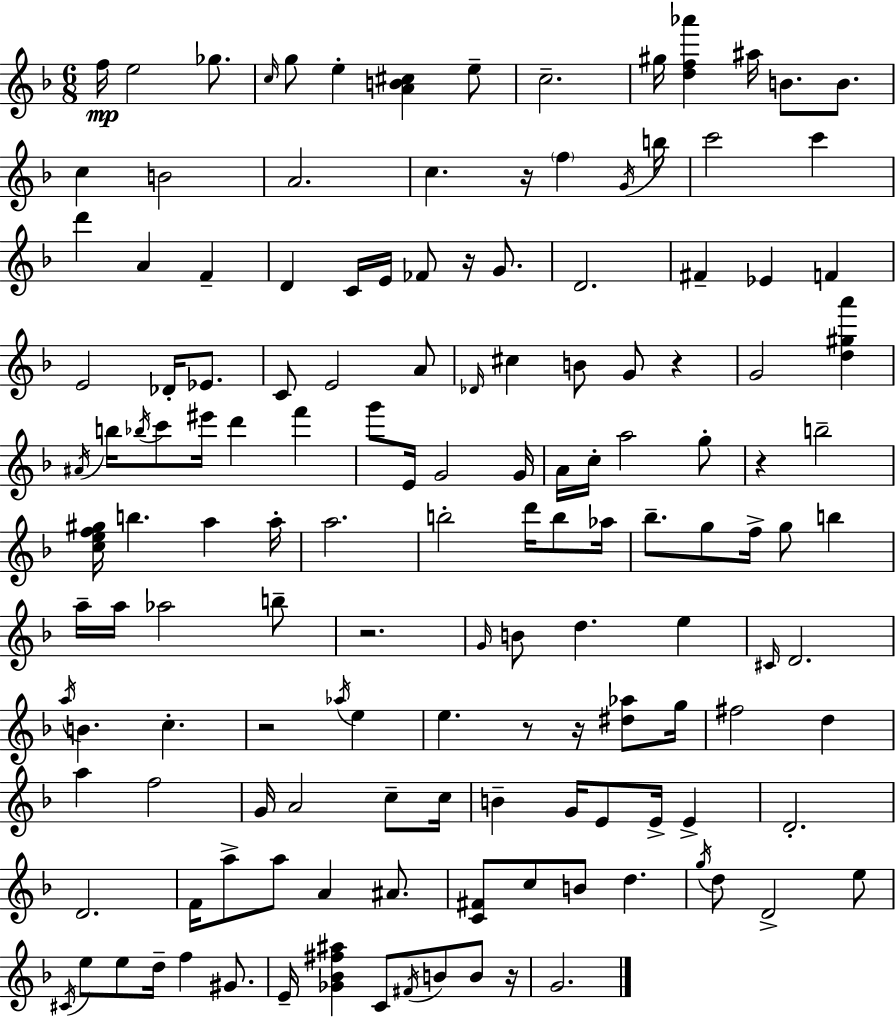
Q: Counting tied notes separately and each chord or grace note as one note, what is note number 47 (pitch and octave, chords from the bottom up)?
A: [D5,G#5,A6]